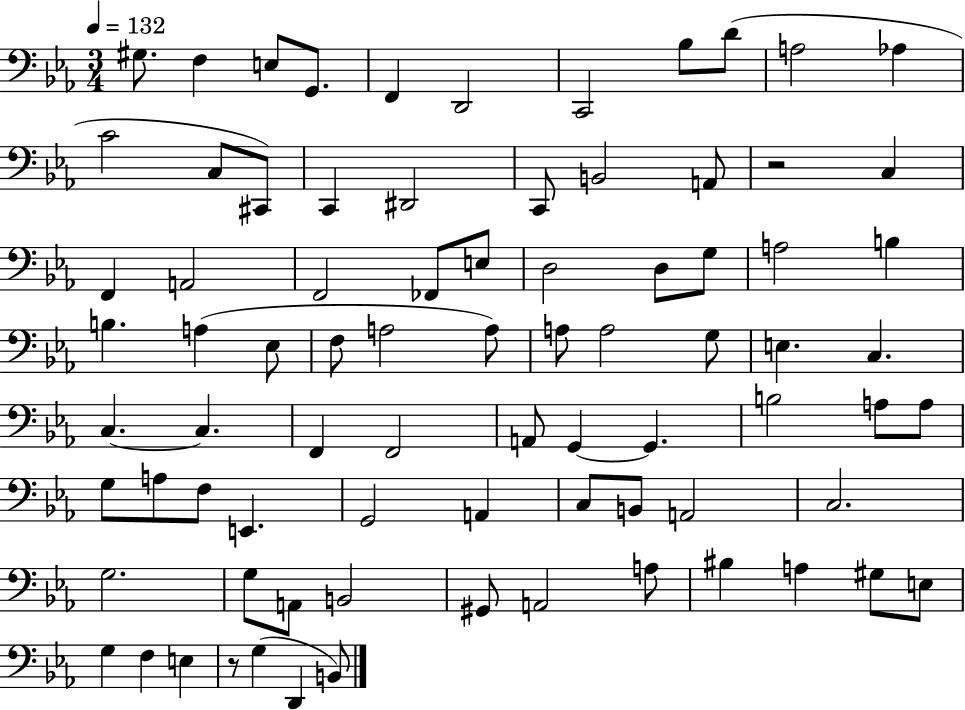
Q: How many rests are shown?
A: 2